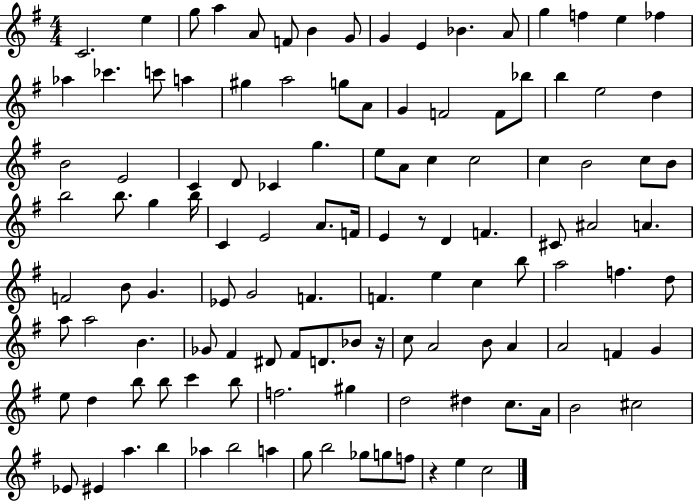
{
  \clef treble
  \numericTimeSignature
  \time 4/4
  \key g \major
  c'2. e''4 | g''8 a''4 a'8 f'8 b'4 g'8 | g'4 e'4 bes'4. a'8 | g''4 f''4 e''4 fes''4 | \break aes''4 ces'''4. c'''8 a''4 | gis''4 a''2 g''8 a'8 | g'4 f'2 f'8 bes''8 | b''4 e''2 d''4 | \break b'2 e'2 | c'4 d'8 ces'4 g''4. | e''8 a'8 c''4 c''2 | c''4 b'2 c''8 b'8 | \break b''2 b''8. g''4 b''16 | c'4 e'2 a'8. f'16 | e'4 r8 d'4 f'4. | cis'8 ais'2 a'4. | \break f'2 b'8 g'4. | ees'8 g'2 f'4. | f'4. e''4 c''4 b''8 | a''2 f''4. d''8 | \break a''8 a''2 b'4. | ges'8 fis'4 dis'8 fis'8 d'8. bes'8 r16 | c''8 a'2 b'8 a'4 | a'2 f'4 g'4 | \break e''8 d''4 b''8 b''8 c'''4 b''8 | f''2. gis''4 | d''2 dis''4 c''8. a'16 | b'2 cis''2 | \break ees'8 eis'4 a''4. b''4 | aes''4 b''2 a''4 | g''8 b''2 ges''8 g''8 f''8 | r4 e''4 c''2 | \break \bar "|."
}